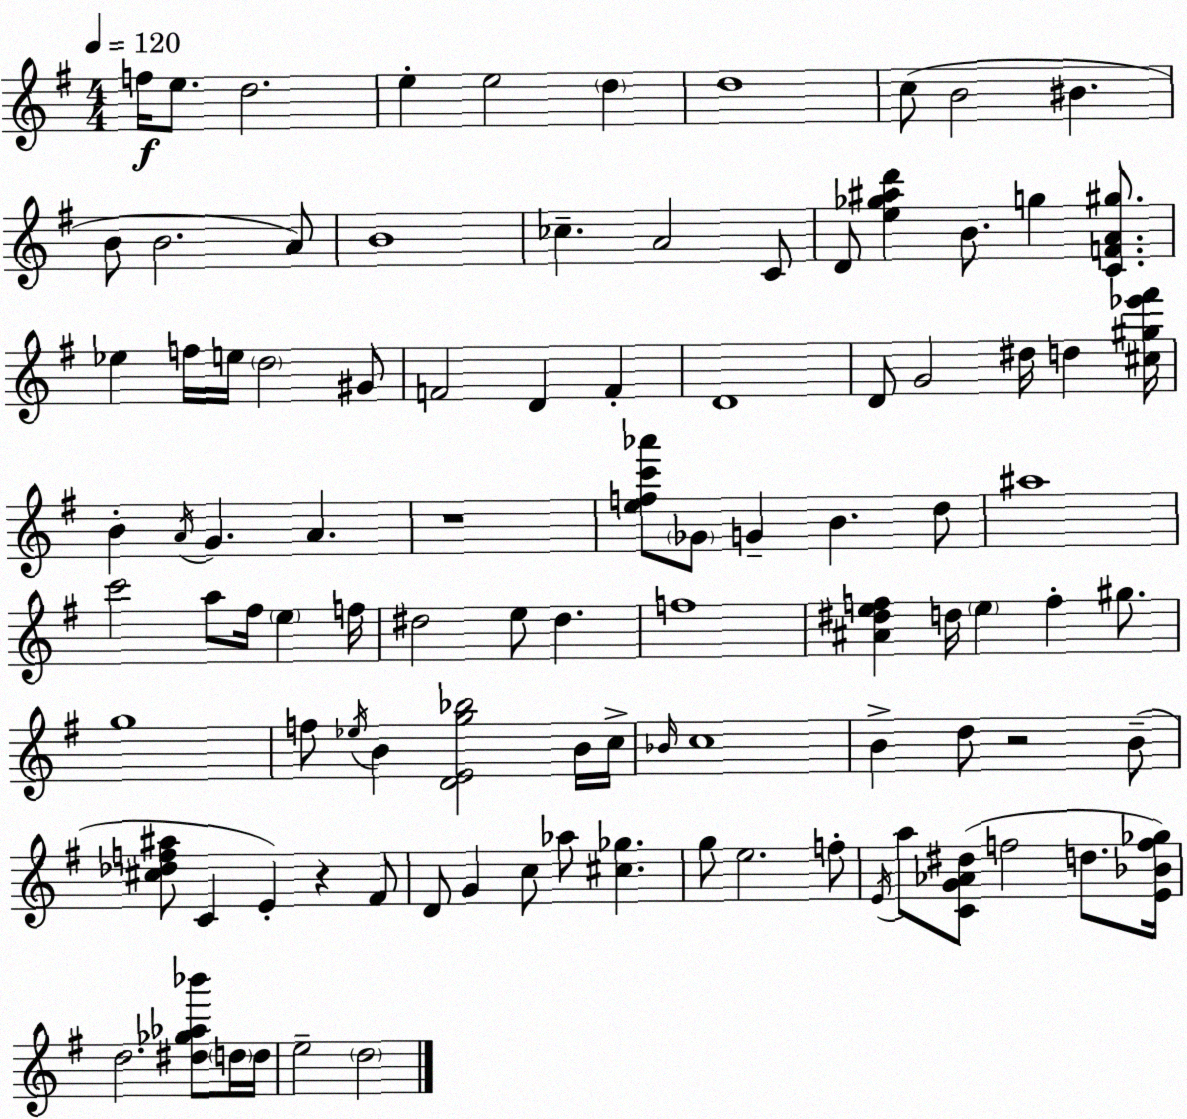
X:1
T:
M:4/4
L:1/8
Q:1/4=120
K:Em
!f!=f/2 e3/2 d6 | .e2 e4 d2 | d8 | (c B4 ^B3 |
B B6 A) | B8 | !tenuto!_c3 A4 =C | D [e_g^ad']2 B3/2 =g2 [C=F=A^g]3/2 |
_e2 =f/2 =e/2 d4 ^G | =F4 D2 .=F2 | D8 | D G4 ^d/2 =d2 [^c^g_e'f']/2 |
.B2 {/A/2} G3 A3 | z8 | [e=fc'_a'] _G !tenuto!=G2 B3 d | ^a8 |
c'4 a f/2 e2 =f/2 | ^d4 e ^d3 | =f8 | [^A^de=f]2 =d/2 e2 .=f2 ^g3/2 |
g8 | =f {/_e/2} B2 [D=Eg_b]4 =B/2 !accent!c/2 | {_B/2} c8 | !accent!B2 d z4 (!tenuto!B |
[^c_d=f^a] =C2 .E2) z2 ^F | D G2 c _a [^c_g]3 | g e6 .=f | {/E/2} a ([CG_A^d] =f4 =d3/2 [E_B=f_g]/2) |
d6 [^d_g_a_b'] =d/2 =d/2 | !tenuto!e4 d4 |]